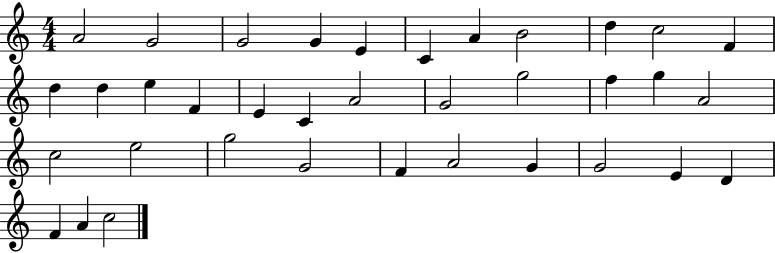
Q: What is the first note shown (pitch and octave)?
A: A4